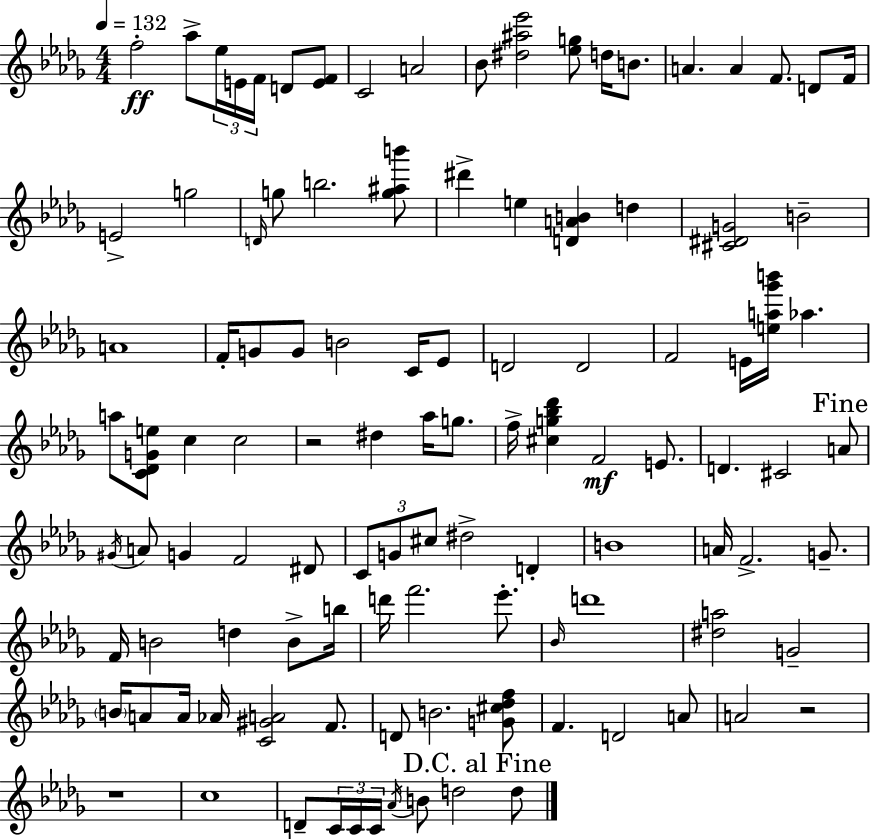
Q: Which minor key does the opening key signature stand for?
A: Bb minor